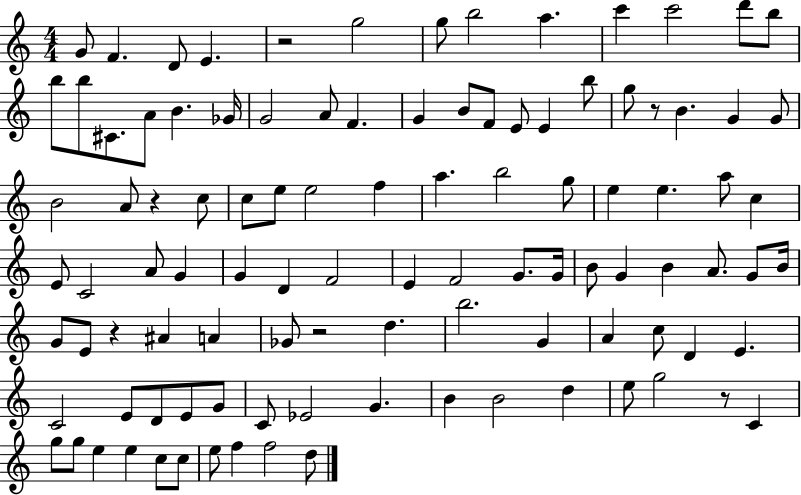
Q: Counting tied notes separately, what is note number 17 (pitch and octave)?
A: B4